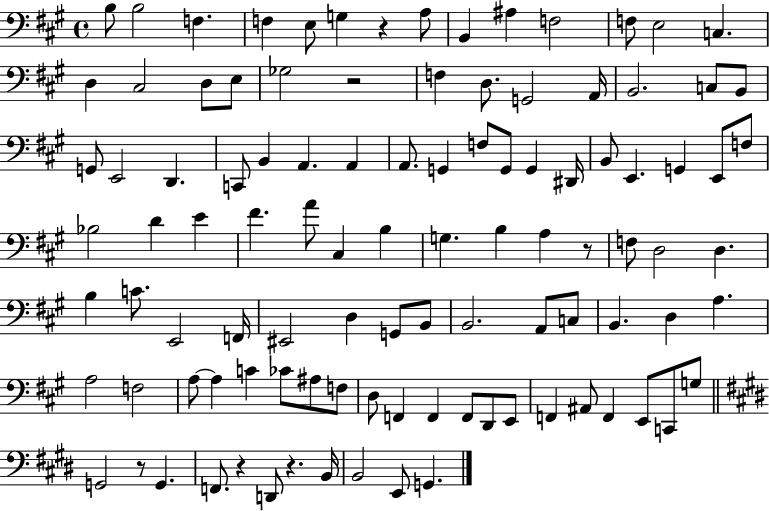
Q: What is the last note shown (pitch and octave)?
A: G2